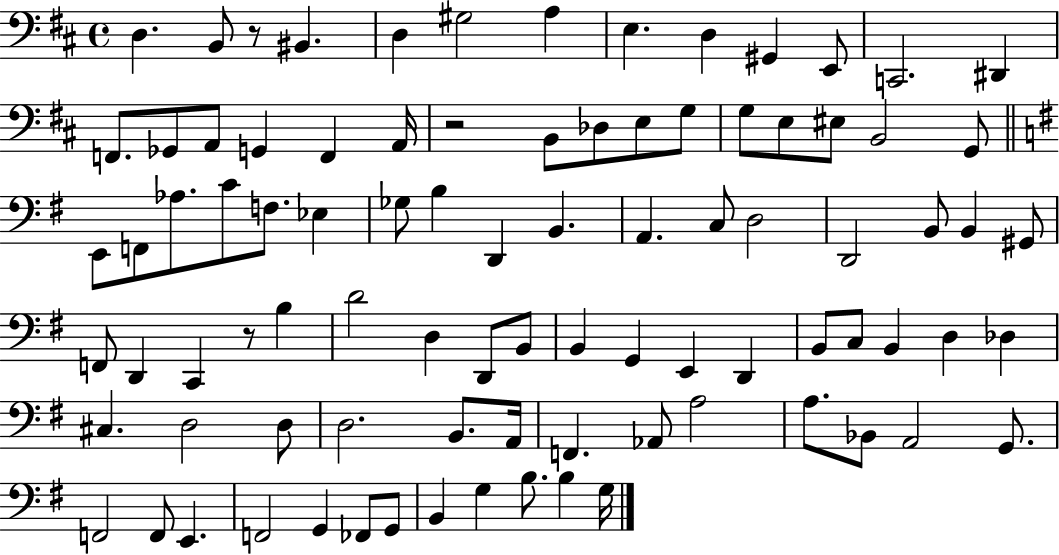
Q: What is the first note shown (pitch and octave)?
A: D3